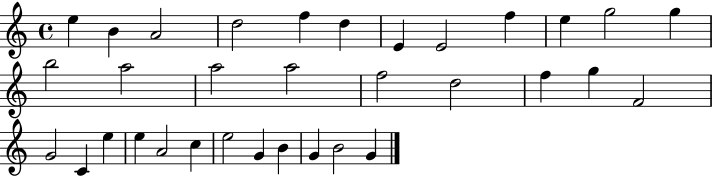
E5/q B4/q A4/h D5/h F5/q D5/q E4/q E4/h F5/q E5/q G5/h G5/q B5/h A5/h A5/h A5/h F5/h D5/h F5/q G5/q F4/h G4/h C4/q E5/q E5/q A4/h C5/q E5/h G4/q B4/q G4/q B4/h G4/q